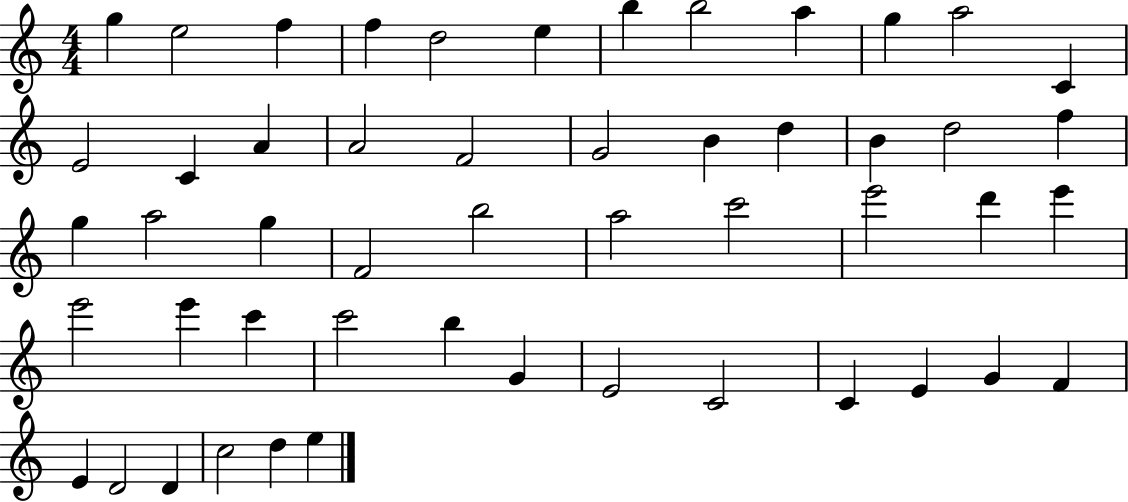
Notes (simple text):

G5/q E5/h F5/q F5/q D5/h E5/q B5/q B5/h A5/q G5/q A5/h C4/q E4/h C4/q A4/q A4/h F4/h G4/h B4/q D5/q B4/q D5/h F5/q G5/q A5/h G5/q F4/h B5/h A5/h C6/h E6/h D6/q E6/q E6/h E6/q C6/q C6/h B5/q G4/q E4/h C4/h C4/q E4/q G4/q F4/q E4/q D4/h D4/q C5/h D5/q E5/q